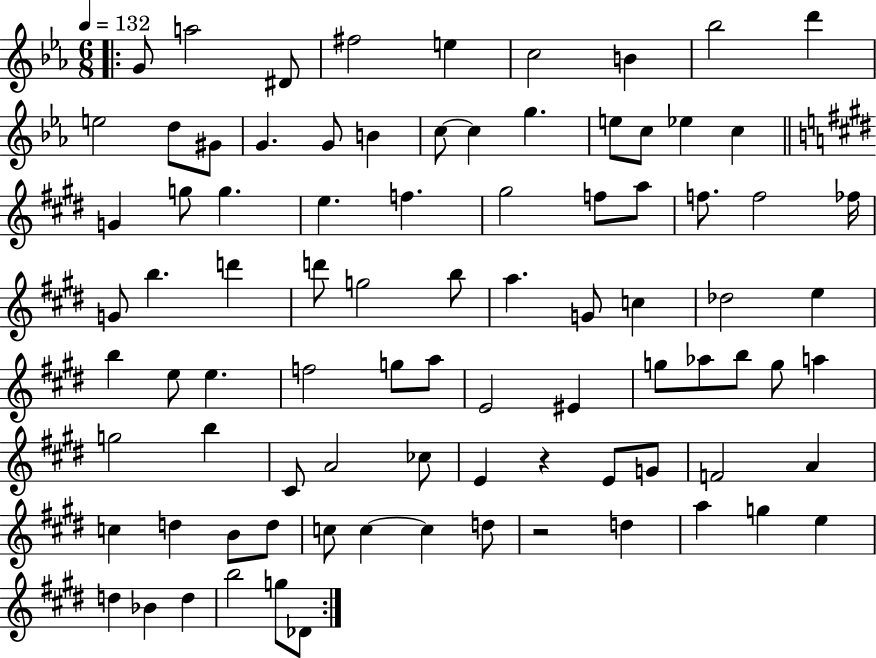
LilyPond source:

{
  \clef treble
  \numericTimeSignature
  \time 6/8
  \key ees \major
  \tempo 4 = 132
  \repeat volta 2 { \bar ".|:" g'8 a''2 dis'8 | fis''2 e''4 | c''2 b'4 | bes''2 d'''4 | \break e''2 d''8 gis'8 | g'4. g'8 b'4 | c''8~ c''4 g''4. | e''8 c''8 ees''4 c''4 | \break \bar "||" \break \key e \major g'4 g''8 g''4. | e''4. f''4. | gis''2 f''8 a''8 | f''8. f''2 fes''16 | \break g'8 b''4. d'''4 | d'''8 g''2 b''8 | a''4. g'8 c''4 | des''2 e''4 | \break b''4 e''8 e''4. | f''2 g''8 a''8 | e'2 eis'4 | g''8 aes''8 b''8 g''8 a''4 | \break g''2 b''4 | cis'8 a'2 ces''8 | e'4 r4 e'8 g'8 | f'2 a'4 | \break c''4 d''4 b'8 d''8 | c''8 c''4~ c''4 d''8 | r2 d''4 | a''4 g''4 e''4 | \break d''4 bes'4 d''4 | b''2 g''8 des'8 | }
}